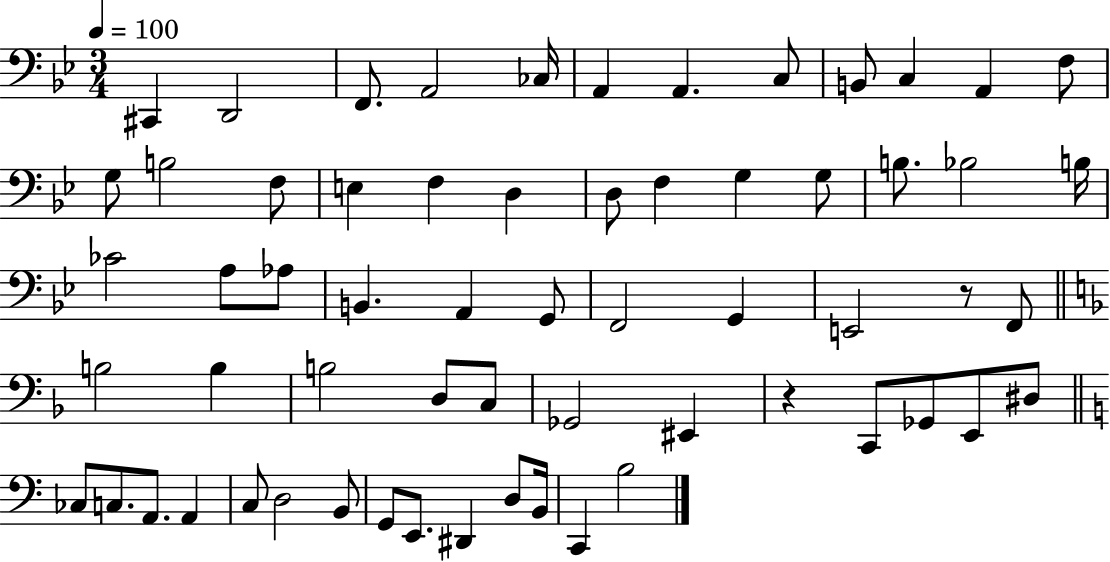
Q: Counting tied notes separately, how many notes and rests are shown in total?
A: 62